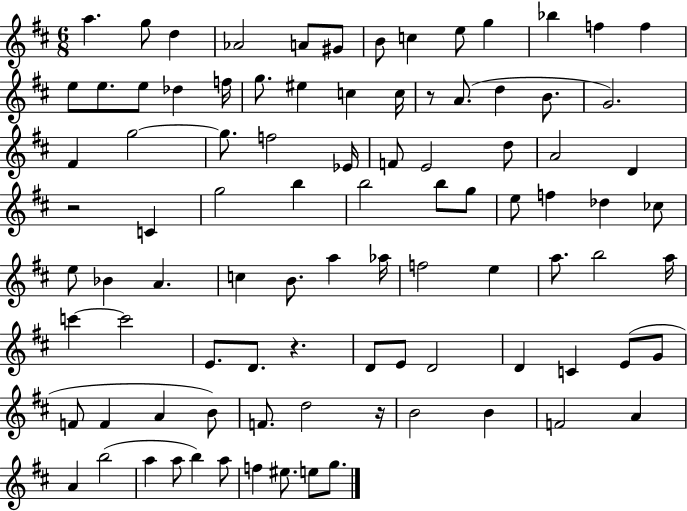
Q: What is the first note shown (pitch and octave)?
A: A5